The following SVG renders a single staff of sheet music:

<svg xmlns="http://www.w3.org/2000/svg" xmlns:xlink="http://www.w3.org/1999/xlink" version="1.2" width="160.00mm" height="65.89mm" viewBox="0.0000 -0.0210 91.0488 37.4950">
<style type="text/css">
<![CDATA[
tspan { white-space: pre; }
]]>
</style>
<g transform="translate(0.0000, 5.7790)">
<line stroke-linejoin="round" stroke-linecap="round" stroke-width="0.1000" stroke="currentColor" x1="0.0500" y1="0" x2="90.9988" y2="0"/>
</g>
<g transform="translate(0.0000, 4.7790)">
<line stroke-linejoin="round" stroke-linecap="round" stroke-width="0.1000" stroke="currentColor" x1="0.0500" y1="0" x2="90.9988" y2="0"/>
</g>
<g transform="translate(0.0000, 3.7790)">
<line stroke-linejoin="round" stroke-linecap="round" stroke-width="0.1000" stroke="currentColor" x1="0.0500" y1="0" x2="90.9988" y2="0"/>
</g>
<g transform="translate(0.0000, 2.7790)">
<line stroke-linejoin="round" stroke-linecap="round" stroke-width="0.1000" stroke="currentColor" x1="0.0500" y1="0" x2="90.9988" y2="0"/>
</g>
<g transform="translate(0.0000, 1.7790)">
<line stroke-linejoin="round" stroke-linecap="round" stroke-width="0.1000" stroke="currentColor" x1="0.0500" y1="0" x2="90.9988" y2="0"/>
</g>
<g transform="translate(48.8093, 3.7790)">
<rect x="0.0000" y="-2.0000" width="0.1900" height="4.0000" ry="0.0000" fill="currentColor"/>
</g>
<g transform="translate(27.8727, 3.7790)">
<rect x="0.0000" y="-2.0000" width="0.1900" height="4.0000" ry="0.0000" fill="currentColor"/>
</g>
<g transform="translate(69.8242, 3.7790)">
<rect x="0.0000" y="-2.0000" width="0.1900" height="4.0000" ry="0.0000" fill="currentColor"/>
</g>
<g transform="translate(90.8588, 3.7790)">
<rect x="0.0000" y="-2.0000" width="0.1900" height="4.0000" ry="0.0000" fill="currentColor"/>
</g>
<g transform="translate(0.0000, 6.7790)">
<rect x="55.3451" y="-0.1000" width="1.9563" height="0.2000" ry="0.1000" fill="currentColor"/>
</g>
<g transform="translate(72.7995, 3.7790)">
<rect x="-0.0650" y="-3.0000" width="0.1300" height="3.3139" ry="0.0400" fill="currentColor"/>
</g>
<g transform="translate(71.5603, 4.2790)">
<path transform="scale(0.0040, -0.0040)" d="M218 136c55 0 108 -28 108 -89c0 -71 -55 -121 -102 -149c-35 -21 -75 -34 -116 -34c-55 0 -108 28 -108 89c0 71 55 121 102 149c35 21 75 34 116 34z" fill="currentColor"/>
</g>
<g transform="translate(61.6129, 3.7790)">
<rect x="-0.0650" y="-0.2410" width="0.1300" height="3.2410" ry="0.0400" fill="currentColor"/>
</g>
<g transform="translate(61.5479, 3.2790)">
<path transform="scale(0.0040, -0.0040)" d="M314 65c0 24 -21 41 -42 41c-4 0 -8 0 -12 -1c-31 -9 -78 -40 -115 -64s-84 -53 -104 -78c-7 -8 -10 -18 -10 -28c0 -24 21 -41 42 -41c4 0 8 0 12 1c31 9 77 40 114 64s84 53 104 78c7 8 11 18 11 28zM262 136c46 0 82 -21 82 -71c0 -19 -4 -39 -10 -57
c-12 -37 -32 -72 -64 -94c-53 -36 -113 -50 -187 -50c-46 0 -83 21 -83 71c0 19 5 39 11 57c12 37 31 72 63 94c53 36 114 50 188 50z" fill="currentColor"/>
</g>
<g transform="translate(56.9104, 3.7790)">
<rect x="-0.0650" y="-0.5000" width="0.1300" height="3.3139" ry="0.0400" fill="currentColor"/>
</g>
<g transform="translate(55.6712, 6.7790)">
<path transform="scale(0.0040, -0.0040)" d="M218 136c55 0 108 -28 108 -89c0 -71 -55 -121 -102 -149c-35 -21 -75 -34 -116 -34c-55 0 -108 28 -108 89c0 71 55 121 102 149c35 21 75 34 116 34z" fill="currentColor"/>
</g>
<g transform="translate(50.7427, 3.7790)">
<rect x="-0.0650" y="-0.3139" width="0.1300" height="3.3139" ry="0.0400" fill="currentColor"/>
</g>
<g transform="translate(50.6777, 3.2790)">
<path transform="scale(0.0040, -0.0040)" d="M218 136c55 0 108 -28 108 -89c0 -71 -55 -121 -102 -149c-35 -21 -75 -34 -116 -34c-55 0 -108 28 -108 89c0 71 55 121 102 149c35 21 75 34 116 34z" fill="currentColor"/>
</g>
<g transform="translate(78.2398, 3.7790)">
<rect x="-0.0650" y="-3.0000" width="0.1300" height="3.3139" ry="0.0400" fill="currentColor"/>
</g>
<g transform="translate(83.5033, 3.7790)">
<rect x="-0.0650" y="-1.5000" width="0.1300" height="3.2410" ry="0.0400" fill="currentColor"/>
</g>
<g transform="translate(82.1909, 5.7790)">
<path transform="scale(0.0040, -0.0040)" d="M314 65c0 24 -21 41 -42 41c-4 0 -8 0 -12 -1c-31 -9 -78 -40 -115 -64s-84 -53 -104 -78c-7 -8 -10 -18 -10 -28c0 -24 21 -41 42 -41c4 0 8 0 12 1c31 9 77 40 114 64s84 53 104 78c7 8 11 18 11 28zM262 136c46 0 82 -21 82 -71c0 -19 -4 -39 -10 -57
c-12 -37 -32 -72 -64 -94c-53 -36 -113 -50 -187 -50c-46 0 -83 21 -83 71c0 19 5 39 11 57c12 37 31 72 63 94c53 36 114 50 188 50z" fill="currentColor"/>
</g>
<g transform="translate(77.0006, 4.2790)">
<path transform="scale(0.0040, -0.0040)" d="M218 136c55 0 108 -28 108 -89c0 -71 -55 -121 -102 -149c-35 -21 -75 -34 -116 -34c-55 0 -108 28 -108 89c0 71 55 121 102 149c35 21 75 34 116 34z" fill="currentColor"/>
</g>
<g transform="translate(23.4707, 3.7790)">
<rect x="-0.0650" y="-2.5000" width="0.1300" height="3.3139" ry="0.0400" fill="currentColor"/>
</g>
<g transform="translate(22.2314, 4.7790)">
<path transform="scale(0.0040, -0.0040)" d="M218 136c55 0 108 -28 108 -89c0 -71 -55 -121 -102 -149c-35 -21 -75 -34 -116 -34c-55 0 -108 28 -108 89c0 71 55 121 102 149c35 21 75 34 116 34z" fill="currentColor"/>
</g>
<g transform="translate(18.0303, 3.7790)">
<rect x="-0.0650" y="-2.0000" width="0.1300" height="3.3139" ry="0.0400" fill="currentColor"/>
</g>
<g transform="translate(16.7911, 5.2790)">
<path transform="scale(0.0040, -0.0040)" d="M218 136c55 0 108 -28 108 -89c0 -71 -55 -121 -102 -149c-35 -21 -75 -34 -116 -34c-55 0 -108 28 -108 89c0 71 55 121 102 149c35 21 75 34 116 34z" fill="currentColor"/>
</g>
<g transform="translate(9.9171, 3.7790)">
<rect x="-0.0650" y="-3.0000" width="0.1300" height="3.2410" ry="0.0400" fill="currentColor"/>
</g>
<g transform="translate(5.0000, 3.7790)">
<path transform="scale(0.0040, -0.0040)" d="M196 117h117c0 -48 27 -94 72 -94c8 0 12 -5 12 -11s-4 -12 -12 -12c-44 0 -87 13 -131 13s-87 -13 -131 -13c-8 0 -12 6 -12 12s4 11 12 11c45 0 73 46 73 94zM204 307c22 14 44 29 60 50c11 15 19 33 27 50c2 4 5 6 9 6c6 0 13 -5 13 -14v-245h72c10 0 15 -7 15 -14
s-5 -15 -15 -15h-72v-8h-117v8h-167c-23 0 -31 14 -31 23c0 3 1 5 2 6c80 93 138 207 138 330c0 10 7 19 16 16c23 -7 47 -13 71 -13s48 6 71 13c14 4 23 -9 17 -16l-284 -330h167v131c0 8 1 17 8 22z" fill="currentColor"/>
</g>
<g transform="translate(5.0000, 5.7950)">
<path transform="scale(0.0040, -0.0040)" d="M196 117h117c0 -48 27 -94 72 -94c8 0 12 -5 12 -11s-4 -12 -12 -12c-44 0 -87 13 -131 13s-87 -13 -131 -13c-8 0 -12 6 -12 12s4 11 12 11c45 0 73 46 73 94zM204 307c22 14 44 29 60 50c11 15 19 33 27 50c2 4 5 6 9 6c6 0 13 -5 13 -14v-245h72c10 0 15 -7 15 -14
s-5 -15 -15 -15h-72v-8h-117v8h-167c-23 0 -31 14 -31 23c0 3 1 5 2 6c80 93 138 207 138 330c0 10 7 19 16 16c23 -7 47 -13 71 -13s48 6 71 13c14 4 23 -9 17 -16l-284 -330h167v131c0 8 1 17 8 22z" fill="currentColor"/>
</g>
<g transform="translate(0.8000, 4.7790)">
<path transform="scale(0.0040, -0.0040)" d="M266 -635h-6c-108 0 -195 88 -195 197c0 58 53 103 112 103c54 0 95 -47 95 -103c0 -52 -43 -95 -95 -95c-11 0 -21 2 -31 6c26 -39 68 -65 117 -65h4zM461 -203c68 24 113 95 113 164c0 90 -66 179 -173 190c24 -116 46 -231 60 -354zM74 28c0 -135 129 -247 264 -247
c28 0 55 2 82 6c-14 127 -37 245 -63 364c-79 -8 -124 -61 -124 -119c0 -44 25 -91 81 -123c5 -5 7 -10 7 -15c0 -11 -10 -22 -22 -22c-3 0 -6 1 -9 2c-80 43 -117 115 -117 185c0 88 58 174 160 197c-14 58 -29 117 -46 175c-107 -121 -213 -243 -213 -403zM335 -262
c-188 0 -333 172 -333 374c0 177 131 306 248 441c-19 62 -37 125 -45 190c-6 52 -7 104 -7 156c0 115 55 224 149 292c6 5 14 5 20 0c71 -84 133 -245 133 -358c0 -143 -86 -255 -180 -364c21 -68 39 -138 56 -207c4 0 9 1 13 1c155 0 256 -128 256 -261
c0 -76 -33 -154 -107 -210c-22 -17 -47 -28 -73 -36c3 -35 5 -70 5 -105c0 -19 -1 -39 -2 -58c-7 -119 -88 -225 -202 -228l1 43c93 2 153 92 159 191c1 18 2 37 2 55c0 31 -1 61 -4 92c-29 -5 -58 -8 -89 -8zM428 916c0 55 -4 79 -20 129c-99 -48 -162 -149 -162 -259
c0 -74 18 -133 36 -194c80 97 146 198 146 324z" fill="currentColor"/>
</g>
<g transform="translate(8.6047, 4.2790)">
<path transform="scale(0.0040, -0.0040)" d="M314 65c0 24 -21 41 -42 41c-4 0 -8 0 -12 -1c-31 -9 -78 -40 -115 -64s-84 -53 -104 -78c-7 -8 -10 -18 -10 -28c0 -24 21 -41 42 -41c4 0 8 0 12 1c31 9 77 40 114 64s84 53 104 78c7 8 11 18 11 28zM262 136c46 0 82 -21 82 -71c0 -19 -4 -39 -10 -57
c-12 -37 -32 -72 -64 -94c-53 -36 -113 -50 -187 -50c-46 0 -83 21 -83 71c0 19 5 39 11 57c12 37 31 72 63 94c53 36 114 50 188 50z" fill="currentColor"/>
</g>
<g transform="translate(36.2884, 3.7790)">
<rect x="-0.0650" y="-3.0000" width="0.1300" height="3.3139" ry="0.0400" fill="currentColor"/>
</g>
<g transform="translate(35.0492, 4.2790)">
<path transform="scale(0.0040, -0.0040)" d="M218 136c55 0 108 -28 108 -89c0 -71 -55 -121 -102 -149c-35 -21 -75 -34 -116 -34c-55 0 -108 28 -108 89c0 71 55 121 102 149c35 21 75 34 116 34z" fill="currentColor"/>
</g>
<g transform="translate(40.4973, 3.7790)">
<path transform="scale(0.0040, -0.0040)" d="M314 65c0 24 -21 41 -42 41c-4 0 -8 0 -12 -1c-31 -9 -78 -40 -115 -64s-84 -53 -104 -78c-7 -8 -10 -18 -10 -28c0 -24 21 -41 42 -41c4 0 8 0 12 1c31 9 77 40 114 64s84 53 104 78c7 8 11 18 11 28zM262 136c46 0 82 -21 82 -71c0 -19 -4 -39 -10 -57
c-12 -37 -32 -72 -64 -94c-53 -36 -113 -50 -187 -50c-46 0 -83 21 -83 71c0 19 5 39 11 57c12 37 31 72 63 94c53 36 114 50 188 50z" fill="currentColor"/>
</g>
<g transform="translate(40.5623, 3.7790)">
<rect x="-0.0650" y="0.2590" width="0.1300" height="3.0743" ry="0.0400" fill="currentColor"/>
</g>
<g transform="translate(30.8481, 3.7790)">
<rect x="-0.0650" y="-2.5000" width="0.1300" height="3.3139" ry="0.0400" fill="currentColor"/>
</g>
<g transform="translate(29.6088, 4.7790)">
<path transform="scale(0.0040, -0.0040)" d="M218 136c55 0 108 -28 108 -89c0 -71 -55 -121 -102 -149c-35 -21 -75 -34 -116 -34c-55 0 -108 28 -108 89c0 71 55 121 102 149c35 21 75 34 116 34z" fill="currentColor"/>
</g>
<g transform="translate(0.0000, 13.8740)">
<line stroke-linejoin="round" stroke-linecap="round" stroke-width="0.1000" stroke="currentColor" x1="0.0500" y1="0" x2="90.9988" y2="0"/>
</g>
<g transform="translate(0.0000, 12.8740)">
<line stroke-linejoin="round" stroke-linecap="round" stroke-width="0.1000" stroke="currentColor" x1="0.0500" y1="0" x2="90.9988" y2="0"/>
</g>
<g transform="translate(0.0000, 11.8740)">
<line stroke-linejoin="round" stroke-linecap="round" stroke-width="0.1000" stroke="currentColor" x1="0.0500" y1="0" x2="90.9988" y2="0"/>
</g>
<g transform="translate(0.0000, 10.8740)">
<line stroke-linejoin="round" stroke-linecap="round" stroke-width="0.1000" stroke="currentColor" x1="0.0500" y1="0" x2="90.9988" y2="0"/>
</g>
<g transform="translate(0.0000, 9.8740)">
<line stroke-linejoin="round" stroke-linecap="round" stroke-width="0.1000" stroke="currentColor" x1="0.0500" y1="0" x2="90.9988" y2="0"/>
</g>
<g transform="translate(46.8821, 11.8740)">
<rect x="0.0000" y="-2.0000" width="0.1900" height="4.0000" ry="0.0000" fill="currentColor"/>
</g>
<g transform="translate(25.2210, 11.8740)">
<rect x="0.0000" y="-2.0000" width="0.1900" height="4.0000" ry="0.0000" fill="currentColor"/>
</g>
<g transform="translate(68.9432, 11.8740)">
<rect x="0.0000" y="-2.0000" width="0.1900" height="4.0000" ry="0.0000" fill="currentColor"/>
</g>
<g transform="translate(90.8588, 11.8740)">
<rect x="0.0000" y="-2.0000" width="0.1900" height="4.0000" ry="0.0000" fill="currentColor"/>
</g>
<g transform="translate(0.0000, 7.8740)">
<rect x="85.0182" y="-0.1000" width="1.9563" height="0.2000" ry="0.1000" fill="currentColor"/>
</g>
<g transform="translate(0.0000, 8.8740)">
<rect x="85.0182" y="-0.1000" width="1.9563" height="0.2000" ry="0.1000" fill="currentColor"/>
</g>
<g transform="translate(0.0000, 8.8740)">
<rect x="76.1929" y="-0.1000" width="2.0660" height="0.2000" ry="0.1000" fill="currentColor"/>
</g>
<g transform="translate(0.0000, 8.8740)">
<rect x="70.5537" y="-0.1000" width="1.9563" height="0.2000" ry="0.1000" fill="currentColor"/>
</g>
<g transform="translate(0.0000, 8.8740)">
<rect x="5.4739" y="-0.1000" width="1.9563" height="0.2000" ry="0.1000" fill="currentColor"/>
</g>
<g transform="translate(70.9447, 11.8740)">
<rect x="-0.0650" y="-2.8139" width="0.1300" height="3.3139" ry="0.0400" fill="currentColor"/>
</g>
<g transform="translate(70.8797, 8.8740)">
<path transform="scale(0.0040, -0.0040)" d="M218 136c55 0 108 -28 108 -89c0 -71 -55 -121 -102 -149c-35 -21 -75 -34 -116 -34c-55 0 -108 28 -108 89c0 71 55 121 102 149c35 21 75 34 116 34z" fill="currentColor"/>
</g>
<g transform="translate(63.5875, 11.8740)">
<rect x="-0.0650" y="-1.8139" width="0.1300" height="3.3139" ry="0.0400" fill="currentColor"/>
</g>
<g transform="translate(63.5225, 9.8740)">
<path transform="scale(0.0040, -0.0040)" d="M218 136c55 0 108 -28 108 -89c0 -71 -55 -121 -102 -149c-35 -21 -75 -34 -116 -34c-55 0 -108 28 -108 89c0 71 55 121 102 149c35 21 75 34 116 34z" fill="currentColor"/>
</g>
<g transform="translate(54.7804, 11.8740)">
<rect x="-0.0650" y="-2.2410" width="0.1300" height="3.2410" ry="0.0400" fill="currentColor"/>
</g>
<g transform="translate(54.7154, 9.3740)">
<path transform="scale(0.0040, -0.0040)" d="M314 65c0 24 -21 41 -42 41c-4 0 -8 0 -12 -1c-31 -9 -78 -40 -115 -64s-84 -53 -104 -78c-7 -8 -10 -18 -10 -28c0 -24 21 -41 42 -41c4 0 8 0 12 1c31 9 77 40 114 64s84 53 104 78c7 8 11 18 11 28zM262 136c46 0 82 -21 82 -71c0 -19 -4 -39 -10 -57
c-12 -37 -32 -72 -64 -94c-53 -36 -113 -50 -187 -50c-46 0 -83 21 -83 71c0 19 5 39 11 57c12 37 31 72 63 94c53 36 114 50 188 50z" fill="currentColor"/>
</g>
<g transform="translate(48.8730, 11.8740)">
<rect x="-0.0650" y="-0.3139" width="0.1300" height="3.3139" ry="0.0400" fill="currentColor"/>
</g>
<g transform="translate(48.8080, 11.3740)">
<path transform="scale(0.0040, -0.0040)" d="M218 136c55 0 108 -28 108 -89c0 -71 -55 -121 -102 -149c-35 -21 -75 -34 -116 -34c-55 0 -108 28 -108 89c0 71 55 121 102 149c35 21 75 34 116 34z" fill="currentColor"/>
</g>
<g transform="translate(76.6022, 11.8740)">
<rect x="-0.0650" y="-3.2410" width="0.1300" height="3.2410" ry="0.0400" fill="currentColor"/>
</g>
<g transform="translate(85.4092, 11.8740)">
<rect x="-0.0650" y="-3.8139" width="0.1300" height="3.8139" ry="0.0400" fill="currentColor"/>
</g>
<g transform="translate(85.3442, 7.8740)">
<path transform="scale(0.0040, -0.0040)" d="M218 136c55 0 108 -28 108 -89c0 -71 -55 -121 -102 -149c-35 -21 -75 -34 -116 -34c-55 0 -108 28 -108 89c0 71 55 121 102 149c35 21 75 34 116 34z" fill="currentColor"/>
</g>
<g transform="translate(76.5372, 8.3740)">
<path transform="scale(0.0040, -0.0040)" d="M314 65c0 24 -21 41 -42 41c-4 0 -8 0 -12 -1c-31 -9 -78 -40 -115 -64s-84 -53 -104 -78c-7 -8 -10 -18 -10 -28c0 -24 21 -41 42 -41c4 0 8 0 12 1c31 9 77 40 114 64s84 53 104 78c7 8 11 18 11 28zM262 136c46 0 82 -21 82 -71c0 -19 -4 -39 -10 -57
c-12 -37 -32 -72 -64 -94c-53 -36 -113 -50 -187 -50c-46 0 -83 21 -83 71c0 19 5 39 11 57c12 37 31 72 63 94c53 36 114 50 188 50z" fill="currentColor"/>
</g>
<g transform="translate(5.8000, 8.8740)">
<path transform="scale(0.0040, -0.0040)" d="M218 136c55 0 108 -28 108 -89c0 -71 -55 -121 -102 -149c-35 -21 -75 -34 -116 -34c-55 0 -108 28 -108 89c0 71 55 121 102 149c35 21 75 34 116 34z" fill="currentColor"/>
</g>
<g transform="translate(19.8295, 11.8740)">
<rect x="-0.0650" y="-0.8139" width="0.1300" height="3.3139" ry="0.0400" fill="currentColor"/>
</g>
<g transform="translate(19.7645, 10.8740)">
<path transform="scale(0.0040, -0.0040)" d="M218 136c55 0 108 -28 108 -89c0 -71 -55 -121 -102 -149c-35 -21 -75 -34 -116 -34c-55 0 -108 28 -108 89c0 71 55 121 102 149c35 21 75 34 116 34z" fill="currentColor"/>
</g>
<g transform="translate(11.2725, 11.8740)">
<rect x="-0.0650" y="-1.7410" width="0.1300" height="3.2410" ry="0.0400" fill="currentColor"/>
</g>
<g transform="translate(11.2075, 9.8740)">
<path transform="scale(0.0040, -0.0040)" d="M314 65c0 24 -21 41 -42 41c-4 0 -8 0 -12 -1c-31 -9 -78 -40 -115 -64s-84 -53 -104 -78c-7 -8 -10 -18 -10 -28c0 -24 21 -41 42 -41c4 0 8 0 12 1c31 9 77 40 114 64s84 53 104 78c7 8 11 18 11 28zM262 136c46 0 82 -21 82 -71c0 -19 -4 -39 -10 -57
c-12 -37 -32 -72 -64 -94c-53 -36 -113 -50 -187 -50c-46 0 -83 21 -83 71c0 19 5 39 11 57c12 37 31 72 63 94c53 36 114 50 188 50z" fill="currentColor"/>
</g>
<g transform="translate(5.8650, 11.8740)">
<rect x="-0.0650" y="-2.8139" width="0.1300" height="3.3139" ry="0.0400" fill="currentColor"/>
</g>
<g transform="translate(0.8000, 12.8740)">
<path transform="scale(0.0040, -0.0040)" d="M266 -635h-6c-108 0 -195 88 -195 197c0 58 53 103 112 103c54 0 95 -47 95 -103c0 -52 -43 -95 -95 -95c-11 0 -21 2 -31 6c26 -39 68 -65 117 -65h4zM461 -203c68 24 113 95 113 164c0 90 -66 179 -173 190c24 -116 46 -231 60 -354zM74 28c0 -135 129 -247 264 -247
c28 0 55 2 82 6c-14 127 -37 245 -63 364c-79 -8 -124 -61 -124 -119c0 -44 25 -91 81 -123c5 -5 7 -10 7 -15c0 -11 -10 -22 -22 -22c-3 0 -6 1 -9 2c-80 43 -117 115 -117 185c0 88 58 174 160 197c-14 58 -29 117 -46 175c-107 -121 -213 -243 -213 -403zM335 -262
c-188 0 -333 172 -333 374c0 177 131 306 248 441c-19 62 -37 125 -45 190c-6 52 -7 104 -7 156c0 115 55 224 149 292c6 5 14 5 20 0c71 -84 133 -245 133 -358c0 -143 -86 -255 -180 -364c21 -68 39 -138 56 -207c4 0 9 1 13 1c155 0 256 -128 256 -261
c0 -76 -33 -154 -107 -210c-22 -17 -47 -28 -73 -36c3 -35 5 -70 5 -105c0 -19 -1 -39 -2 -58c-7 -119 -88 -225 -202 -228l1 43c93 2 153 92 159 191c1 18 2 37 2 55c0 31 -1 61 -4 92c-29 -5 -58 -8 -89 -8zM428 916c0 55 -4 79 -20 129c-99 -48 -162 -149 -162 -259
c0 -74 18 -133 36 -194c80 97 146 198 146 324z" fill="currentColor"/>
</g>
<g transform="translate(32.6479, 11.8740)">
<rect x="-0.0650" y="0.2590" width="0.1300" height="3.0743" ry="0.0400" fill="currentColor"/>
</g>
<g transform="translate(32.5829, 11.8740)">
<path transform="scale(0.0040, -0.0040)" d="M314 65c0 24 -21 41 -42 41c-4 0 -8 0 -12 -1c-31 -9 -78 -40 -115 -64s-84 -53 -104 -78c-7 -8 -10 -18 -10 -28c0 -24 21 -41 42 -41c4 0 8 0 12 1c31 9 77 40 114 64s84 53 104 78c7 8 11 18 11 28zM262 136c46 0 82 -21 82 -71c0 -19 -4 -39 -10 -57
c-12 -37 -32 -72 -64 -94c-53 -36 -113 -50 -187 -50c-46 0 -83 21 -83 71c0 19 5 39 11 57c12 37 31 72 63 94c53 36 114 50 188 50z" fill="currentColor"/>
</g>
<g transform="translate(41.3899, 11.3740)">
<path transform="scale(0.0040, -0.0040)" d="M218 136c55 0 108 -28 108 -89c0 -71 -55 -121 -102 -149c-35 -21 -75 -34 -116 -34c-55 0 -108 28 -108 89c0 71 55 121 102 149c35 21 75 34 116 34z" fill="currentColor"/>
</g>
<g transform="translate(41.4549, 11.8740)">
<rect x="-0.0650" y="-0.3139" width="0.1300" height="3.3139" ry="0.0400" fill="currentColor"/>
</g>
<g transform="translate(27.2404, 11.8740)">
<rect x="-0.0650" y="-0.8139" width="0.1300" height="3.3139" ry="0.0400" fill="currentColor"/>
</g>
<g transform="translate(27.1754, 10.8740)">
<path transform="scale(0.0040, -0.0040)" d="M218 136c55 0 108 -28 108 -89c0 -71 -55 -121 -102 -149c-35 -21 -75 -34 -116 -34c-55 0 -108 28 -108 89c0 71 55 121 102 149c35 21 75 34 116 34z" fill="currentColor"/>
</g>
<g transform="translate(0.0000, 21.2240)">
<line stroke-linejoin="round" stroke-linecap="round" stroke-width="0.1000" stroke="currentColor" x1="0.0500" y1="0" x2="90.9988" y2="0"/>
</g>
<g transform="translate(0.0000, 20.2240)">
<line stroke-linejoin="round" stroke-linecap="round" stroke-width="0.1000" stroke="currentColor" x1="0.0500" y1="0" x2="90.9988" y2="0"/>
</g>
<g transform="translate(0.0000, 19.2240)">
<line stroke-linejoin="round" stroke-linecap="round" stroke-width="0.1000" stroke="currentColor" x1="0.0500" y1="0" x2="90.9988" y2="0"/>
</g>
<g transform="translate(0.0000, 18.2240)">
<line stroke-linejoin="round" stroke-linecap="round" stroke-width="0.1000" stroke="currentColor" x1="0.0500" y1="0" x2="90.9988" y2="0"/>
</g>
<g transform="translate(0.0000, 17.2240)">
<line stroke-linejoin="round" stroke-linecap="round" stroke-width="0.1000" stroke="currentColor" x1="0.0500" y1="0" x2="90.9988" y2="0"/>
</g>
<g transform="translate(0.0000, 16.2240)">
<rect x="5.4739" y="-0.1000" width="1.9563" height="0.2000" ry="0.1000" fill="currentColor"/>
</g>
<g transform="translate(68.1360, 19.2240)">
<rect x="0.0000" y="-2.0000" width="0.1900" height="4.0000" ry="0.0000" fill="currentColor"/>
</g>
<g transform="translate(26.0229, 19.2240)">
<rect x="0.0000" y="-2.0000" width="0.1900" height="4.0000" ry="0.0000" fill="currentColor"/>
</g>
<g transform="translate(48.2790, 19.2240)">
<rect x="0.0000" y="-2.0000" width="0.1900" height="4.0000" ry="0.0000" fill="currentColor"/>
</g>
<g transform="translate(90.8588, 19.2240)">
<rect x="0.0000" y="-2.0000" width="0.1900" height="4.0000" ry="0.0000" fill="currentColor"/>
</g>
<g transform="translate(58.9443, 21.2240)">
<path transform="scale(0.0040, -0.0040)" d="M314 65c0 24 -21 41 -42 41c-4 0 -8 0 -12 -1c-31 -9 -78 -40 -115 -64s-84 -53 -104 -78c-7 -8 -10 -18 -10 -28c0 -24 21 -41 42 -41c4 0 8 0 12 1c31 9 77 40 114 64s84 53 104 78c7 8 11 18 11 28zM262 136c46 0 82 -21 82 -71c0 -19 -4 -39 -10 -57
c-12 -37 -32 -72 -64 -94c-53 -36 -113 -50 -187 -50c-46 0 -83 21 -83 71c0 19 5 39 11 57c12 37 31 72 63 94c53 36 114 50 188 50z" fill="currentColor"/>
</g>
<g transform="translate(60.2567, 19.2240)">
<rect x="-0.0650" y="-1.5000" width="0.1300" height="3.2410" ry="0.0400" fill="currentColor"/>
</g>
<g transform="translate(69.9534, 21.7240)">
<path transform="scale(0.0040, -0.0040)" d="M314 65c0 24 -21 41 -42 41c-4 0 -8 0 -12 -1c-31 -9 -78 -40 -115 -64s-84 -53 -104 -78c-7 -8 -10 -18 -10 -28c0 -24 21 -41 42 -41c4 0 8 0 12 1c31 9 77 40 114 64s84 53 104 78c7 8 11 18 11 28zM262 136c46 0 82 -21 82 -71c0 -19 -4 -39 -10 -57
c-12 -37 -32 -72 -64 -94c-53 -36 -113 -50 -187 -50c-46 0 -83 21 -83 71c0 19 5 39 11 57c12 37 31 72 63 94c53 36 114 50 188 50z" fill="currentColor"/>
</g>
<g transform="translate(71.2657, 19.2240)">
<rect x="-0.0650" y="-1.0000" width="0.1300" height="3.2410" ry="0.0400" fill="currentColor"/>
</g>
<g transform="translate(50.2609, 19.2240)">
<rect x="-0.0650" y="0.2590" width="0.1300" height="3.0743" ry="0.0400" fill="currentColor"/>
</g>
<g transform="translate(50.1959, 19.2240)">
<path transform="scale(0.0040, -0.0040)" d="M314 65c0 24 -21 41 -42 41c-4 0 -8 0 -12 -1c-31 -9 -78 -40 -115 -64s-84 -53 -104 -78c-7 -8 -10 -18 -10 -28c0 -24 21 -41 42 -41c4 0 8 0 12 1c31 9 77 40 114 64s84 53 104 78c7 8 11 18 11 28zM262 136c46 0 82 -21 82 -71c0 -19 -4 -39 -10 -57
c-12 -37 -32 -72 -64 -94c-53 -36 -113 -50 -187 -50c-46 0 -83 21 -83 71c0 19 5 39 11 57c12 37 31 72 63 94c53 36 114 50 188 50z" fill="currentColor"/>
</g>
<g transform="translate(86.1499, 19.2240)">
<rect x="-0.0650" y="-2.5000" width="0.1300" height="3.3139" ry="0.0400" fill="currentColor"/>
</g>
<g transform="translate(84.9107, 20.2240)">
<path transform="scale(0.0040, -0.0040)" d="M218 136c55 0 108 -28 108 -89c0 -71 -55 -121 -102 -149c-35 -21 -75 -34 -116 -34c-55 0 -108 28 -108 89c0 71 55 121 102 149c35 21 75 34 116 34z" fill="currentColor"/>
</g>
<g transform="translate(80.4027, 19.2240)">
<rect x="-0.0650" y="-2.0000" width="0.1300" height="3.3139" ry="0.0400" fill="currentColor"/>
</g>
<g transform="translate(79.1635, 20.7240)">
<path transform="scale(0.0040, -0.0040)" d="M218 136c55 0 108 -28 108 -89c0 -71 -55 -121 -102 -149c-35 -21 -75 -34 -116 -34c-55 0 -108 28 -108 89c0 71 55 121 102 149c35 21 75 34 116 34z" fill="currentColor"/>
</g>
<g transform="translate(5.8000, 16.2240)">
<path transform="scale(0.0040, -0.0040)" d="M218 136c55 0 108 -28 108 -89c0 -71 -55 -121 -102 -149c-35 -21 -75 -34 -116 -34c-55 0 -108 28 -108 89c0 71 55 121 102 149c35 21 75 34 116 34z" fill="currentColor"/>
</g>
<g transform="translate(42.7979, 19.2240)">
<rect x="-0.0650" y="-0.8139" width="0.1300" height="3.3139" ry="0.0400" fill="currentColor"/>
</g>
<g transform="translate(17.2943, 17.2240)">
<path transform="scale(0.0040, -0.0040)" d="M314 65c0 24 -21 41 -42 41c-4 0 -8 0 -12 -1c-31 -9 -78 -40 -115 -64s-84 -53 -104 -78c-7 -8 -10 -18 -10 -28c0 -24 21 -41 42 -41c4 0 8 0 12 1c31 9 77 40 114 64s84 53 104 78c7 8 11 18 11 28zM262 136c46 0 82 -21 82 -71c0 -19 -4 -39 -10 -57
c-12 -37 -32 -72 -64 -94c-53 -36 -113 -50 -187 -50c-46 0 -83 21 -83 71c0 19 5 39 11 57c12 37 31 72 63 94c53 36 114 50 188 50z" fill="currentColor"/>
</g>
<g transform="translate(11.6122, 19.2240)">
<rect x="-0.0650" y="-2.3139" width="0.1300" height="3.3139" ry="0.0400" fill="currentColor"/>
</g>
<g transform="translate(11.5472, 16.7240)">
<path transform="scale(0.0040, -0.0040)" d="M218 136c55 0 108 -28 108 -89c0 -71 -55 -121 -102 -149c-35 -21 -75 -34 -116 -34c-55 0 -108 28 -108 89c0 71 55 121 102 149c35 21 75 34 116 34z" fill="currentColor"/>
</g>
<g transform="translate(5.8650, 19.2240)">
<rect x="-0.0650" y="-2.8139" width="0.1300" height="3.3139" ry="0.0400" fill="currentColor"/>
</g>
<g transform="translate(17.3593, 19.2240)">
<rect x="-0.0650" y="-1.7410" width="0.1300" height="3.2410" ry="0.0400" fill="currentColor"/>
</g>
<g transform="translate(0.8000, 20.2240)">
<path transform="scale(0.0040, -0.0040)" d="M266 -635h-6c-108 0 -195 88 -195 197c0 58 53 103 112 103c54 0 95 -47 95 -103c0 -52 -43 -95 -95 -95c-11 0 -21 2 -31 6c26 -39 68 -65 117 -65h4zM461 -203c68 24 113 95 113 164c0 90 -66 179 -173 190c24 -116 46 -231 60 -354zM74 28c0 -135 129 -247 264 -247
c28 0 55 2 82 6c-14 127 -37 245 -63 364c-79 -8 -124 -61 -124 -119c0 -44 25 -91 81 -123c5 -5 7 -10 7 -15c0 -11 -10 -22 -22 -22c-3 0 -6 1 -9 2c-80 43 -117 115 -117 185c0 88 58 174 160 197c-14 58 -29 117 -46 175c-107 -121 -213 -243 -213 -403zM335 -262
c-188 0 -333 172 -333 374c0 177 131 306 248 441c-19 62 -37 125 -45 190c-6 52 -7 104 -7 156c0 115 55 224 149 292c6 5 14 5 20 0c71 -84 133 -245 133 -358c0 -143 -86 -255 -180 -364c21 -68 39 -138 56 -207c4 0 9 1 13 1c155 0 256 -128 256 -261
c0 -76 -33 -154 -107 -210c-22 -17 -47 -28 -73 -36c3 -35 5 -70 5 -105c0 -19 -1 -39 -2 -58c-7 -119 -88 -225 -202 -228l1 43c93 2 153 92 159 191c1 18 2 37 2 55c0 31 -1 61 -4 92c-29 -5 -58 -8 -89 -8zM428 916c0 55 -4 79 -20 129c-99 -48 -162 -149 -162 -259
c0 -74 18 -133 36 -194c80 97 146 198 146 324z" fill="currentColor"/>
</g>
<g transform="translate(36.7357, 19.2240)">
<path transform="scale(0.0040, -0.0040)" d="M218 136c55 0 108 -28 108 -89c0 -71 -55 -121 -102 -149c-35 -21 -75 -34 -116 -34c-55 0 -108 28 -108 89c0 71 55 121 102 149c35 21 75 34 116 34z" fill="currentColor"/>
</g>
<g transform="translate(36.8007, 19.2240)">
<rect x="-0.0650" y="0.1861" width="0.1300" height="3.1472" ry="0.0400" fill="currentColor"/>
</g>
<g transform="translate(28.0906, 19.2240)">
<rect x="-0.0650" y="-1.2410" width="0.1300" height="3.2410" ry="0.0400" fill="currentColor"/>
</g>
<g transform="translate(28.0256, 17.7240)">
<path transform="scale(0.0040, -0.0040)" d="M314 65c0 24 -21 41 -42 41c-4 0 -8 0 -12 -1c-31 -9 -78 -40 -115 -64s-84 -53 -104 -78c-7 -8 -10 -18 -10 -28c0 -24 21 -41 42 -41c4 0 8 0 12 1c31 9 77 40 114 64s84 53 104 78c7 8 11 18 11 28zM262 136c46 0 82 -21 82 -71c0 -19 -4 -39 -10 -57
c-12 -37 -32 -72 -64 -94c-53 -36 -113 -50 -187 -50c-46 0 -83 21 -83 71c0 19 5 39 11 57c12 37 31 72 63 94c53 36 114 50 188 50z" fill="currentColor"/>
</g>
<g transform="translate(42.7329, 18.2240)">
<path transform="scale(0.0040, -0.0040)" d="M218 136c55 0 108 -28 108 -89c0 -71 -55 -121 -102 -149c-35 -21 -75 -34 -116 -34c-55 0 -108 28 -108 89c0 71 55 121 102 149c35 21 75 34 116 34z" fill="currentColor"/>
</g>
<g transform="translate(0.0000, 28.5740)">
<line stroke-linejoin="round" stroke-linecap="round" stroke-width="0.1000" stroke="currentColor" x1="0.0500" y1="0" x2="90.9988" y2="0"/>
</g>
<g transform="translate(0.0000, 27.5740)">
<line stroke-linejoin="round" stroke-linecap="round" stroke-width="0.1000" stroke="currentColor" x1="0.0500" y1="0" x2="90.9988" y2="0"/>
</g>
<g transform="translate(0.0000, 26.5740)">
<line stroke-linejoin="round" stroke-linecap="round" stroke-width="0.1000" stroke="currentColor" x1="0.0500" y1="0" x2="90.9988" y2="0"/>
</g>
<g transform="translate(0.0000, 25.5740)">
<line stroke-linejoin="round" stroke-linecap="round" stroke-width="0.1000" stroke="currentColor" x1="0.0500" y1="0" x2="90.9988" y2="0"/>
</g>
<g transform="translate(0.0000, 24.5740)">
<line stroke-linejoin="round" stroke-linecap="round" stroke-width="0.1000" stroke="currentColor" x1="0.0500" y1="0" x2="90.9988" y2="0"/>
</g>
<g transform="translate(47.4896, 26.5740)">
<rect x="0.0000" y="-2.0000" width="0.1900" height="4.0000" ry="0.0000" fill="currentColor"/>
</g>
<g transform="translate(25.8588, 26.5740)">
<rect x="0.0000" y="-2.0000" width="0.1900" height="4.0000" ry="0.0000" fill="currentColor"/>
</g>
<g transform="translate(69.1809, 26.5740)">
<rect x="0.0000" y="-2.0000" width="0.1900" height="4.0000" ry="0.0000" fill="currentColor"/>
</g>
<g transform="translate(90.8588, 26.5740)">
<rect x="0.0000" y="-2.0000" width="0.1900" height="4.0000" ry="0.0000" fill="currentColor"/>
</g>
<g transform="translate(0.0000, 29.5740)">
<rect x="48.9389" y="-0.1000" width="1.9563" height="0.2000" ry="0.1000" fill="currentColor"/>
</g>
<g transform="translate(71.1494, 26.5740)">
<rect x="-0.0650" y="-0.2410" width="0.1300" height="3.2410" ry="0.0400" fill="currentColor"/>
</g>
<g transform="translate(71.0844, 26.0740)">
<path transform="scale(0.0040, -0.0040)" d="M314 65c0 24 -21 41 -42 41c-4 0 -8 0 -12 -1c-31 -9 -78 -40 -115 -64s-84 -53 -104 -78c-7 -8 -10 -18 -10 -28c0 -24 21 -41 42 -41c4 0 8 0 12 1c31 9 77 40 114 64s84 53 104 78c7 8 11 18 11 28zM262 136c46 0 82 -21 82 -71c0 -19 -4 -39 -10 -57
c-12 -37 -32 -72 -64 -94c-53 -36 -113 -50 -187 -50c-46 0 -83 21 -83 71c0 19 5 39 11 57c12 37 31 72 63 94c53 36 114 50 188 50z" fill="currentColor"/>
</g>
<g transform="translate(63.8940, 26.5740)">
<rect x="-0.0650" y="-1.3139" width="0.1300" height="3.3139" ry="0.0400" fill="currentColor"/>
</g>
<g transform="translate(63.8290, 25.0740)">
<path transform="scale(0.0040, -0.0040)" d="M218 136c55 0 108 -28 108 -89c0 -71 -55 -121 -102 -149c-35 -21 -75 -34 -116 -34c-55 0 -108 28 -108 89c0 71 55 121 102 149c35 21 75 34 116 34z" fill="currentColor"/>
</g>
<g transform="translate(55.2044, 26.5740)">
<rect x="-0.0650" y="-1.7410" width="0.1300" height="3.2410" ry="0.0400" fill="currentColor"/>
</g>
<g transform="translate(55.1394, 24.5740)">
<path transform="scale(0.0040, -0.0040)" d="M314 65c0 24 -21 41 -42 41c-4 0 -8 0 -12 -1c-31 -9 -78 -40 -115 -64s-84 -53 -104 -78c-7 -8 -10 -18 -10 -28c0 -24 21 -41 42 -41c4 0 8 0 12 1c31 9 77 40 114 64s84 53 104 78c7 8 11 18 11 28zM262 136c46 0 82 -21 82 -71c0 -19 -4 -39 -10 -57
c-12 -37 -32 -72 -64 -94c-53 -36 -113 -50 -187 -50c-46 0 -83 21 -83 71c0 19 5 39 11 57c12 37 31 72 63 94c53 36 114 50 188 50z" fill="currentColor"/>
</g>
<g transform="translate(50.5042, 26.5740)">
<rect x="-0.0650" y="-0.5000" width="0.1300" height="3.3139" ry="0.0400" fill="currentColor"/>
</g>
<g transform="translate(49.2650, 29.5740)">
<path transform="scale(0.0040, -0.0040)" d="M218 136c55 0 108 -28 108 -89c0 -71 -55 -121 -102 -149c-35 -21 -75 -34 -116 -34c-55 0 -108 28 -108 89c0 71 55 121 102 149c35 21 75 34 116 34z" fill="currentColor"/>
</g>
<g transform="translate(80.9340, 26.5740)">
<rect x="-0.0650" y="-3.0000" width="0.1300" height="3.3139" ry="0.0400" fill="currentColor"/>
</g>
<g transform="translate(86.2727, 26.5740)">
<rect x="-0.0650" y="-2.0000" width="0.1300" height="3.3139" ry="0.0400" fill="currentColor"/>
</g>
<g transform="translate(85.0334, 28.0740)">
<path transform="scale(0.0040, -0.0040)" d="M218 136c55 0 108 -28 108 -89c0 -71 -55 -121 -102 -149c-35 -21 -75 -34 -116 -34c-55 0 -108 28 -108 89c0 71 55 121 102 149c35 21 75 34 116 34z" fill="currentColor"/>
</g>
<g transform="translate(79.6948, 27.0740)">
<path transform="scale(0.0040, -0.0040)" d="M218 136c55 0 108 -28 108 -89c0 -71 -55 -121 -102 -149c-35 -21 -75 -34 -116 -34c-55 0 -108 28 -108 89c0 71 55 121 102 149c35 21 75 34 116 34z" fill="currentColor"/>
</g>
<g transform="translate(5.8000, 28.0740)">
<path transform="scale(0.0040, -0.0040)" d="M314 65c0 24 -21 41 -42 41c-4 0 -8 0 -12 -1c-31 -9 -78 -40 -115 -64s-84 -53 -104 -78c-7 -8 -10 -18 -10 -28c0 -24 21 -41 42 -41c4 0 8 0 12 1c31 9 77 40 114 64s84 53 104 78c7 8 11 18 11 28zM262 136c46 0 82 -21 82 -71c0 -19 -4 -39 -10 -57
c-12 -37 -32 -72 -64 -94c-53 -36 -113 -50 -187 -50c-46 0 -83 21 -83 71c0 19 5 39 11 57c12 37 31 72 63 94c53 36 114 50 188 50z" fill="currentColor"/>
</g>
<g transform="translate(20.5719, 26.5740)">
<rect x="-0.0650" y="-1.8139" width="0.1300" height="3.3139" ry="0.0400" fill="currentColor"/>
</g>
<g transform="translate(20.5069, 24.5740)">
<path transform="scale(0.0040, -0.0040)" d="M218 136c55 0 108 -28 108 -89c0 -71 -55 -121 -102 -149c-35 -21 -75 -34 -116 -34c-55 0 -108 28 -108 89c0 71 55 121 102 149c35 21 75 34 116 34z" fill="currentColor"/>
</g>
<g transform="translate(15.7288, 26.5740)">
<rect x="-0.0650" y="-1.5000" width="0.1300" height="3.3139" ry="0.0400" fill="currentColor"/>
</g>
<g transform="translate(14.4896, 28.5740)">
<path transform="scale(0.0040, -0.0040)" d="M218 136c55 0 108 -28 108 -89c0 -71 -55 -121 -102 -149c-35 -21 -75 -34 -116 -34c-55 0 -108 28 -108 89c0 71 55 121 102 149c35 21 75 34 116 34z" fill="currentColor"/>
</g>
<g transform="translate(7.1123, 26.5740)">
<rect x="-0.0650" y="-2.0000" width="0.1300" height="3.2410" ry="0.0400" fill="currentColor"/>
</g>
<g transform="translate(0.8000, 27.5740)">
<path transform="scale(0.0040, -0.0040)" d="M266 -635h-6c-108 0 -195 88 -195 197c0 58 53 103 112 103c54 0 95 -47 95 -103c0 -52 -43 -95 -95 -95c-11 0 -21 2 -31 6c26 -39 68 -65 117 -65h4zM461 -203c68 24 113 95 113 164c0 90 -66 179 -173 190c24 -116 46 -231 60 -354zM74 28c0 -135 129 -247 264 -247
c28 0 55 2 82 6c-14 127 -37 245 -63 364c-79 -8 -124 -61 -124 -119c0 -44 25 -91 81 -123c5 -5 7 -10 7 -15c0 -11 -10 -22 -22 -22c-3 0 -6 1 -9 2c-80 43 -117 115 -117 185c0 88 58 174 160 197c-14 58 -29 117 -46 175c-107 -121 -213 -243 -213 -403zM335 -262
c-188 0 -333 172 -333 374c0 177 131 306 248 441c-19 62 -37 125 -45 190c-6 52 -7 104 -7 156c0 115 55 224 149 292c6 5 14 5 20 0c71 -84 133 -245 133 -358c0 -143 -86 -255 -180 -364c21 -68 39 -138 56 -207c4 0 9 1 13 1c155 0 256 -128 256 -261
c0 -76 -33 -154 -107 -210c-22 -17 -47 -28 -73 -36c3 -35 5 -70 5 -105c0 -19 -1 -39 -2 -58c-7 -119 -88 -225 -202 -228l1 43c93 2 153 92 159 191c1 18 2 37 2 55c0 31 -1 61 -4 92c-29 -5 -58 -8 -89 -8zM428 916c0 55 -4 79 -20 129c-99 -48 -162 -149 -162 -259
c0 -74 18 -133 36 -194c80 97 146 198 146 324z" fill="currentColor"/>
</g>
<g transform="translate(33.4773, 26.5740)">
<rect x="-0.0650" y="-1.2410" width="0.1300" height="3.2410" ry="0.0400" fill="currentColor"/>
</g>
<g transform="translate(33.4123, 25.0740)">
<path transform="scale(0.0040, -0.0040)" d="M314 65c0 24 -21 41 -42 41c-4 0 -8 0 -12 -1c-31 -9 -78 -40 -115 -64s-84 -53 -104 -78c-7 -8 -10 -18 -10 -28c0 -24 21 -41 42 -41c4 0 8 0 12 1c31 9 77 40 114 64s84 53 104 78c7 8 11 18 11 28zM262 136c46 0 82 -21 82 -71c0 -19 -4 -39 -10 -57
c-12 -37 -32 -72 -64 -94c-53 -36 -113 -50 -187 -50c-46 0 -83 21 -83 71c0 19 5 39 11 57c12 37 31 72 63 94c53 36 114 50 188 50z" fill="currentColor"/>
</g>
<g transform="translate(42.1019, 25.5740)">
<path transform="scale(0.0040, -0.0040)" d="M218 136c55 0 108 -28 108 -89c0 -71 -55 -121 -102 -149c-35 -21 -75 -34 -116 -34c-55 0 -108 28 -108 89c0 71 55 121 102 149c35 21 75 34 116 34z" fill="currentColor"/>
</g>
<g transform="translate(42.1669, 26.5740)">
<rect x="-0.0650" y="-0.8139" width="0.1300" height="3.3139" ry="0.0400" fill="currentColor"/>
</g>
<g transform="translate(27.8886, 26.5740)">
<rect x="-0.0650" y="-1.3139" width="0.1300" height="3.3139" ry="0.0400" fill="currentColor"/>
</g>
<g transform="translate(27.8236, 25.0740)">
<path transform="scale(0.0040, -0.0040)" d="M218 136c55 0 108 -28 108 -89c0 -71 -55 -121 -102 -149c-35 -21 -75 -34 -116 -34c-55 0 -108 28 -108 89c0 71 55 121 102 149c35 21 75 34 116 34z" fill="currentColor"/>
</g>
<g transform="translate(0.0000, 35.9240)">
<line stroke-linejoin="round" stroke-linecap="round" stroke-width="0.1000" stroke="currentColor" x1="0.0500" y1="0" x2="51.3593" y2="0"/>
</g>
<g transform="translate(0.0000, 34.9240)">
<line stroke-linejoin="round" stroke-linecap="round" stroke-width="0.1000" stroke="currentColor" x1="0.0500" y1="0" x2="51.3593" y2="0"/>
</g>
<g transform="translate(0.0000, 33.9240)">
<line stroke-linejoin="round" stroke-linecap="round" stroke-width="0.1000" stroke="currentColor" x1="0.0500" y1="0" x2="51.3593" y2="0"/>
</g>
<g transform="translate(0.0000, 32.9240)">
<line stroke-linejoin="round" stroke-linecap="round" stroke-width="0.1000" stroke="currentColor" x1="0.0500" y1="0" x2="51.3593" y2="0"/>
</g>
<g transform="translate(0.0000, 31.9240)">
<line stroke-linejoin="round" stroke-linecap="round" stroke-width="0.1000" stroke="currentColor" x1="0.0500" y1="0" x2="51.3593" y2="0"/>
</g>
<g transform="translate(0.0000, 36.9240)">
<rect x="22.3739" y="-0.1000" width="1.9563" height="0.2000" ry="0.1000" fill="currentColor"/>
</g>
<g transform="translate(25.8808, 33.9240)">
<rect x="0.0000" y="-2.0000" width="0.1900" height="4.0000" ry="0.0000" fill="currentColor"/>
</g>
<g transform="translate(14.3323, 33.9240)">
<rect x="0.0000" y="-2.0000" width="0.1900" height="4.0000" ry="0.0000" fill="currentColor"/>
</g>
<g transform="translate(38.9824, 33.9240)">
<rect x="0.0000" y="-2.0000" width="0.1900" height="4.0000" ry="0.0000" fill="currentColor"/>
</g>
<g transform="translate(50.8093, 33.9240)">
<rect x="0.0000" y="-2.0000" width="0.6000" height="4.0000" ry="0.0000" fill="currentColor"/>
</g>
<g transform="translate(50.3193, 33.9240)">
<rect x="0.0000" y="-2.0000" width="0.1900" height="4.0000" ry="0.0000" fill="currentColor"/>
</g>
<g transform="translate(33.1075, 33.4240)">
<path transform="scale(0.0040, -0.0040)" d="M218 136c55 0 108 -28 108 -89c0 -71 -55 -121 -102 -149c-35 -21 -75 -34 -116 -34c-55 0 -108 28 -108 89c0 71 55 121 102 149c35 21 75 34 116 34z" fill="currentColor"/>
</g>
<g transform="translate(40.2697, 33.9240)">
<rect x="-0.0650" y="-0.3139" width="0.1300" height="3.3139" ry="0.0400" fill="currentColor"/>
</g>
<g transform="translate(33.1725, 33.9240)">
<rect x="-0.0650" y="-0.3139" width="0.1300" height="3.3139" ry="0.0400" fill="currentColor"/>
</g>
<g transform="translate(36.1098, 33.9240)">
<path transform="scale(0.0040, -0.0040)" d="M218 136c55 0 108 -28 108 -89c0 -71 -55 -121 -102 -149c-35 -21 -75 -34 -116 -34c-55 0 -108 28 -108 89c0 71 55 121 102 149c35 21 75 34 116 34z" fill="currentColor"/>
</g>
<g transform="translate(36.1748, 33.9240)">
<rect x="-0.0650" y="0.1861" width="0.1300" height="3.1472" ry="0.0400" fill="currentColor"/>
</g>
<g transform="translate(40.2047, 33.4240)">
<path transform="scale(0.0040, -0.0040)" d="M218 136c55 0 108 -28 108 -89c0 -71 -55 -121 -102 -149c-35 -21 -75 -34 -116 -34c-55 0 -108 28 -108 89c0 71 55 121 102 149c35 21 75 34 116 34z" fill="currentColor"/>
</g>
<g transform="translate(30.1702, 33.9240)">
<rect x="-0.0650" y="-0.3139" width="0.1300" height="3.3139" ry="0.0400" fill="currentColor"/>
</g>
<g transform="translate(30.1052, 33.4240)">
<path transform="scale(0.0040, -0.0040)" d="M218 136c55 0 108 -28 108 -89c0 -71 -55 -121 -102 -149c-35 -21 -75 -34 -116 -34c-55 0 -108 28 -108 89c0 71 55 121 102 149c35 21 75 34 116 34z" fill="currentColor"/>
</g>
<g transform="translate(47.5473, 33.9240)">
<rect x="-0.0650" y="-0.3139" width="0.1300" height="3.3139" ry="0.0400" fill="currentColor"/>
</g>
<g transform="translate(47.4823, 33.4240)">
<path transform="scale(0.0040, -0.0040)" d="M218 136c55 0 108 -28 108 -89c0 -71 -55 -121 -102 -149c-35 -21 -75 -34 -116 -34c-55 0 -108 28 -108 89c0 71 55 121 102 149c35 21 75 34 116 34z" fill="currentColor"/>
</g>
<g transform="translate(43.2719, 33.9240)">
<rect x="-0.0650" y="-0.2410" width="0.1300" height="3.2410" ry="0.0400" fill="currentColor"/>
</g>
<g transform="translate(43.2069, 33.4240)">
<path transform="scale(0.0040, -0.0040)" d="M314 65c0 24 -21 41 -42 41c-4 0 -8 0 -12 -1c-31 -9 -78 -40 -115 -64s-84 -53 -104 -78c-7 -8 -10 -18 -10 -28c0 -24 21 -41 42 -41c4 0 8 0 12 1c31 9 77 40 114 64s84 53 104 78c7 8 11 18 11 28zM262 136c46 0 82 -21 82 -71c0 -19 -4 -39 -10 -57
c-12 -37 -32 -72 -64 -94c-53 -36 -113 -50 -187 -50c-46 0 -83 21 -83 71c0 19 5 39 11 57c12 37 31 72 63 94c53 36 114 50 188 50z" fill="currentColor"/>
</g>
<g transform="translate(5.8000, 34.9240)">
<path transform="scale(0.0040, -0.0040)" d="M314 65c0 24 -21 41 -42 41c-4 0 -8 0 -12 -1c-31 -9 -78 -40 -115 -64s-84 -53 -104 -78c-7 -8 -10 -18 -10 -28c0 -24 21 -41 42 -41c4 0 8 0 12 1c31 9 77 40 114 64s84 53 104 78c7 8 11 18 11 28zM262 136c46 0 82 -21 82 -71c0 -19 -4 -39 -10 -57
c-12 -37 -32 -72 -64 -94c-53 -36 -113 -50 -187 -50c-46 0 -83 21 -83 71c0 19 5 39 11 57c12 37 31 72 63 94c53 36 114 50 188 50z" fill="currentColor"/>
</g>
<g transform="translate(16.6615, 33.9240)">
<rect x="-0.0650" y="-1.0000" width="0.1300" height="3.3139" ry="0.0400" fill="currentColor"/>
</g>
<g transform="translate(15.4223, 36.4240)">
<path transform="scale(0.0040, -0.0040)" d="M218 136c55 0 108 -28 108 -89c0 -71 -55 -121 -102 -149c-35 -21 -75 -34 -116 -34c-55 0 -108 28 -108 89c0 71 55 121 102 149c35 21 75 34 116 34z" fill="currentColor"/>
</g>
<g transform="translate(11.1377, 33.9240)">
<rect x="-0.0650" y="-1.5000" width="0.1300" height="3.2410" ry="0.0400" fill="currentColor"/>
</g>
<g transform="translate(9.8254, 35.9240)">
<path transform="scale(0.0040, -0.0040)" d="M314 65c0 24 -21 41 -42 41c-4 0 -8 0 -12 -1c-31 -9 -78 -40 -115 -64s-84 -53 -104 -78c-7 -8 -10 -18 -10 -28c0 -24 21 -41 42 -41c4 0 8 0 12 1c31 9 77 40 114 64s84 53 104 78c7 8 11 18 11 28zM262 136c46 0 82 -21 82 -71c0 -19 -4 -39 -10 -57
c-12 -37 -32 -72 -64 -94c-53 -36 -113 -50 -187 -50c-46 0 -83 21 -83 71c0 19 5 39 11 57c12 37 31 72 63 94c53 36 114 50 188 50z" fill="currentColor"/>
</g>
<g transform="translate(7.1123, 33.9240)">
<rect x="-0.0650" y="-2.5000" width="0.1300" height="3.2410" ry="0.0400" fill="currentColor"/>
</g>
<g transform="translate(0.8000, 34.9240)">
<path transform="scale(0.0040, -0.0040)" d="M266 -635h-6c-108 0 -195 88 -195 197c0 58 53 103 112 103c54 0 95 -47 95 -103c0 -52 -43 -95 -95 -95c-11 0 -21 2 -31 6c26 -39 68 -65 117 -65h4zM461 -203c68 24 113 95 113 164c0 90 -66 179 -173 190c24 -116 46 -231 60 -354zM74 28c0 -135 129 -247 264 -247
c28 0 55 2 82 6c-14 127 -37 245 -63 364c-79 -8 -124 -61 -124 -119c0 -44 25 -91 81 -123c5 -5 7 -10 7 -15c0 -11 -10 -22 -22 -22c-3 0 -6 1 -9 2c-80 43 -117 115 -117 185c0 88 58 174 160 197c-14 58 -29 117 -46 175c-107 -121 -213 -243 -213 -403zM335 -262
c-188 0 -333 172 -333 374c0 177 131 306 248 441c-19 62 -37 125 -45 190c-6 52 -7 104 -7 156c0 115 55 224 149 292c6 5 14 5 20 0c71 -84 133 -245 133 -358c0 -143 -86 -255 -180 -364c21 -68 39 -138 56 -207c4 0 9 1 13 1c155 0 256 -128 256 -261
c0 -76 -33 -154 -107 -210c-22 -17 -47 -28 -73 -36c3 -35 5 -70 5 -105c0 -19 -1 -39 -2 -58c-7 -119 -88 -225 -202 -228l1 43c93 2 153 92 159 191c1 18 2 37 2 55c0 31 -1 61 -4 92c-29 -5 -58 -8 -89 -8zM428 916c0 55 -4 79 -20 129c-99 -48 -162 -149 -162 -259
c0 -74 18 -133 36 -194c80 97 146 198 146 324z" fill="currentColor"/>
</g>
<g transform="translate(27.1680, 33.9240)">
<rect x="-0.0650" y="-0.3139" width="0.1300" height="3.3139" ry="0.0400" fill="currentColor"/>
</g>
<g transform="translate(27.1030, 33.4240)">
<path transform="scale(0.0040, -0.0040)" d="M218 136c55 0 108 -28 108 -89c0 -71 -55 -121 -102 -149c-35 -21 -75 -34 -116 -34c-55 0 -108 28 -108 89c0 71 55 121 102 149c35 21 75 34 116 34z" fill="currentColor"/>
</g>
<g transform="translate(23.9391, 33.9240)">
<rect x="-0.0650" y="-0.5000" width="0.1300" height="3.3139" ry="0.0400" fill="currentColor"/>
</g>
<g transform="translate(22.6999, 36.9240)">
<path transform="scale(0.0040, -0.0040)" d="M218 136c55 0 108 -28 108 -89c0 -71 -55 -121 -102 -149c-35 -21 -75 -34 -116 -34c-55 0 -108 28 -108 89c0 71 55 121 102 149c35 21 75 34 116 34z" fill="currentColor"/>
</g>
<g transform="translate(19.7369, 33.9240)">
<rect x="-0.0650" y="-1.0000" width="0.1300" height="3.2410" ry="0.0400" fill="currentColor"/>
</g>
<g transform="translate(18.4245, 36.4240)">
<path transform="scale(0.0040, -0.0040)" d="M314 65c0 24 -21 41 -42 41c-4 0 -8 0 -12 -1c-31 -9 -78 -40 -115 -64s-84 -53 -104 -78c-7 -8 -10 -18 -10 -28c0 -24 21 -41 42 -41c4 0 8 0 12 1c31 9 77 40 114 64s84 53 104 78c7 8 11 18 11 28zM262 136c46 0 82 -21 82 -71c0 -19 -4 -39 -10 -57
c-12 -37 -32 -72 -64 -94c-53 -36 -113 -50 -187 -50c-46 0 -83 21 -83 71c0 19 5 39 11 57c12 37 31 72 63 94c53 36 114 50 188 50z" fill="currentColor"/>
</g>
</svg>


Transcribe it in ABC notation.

X:1
T:
M:4/4
L:1/8
K:C
A4 F2 G2 | G2 A2 B4 | c2 C2 c4 | A2 A2 E4 |
a2 f4 d2 | d2 B4 c2 | c2 g4 f2 | a2 b4 c'2 |
a2 g2 f4 | e4 B2 d2 | B4 E4 | D4 F2 G2 |
F4 E2 f2 | e2 e4 d2 | C2 f4 e2 | c4 A2 F2 |
G4 E4 | D2 D4 C2 | c2 c2 c2 B2 | c2 c4 c2 |]